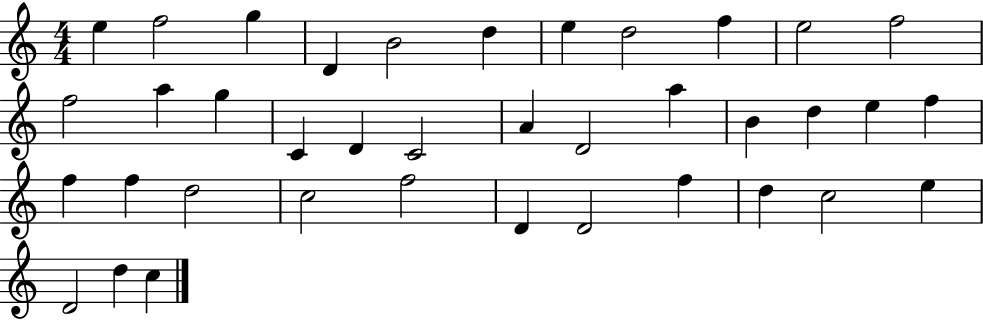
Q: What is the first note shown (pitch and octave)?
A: E5